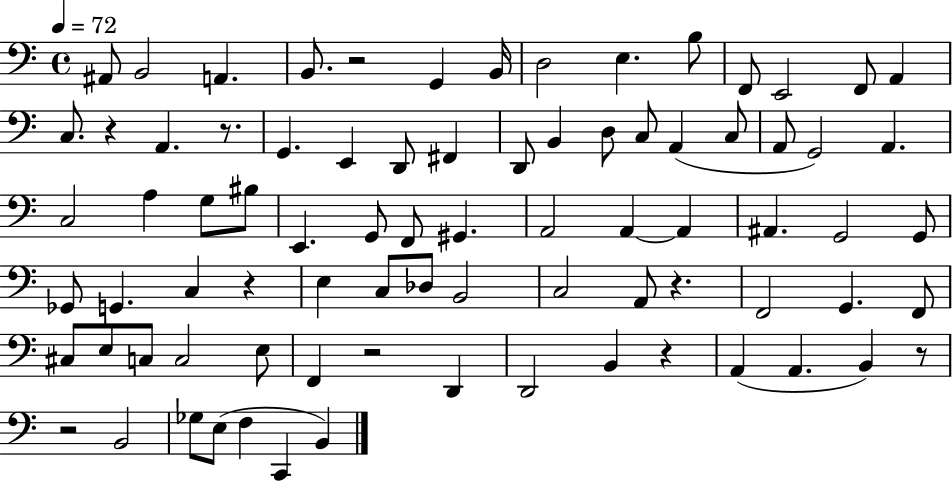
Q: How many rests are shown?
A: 9